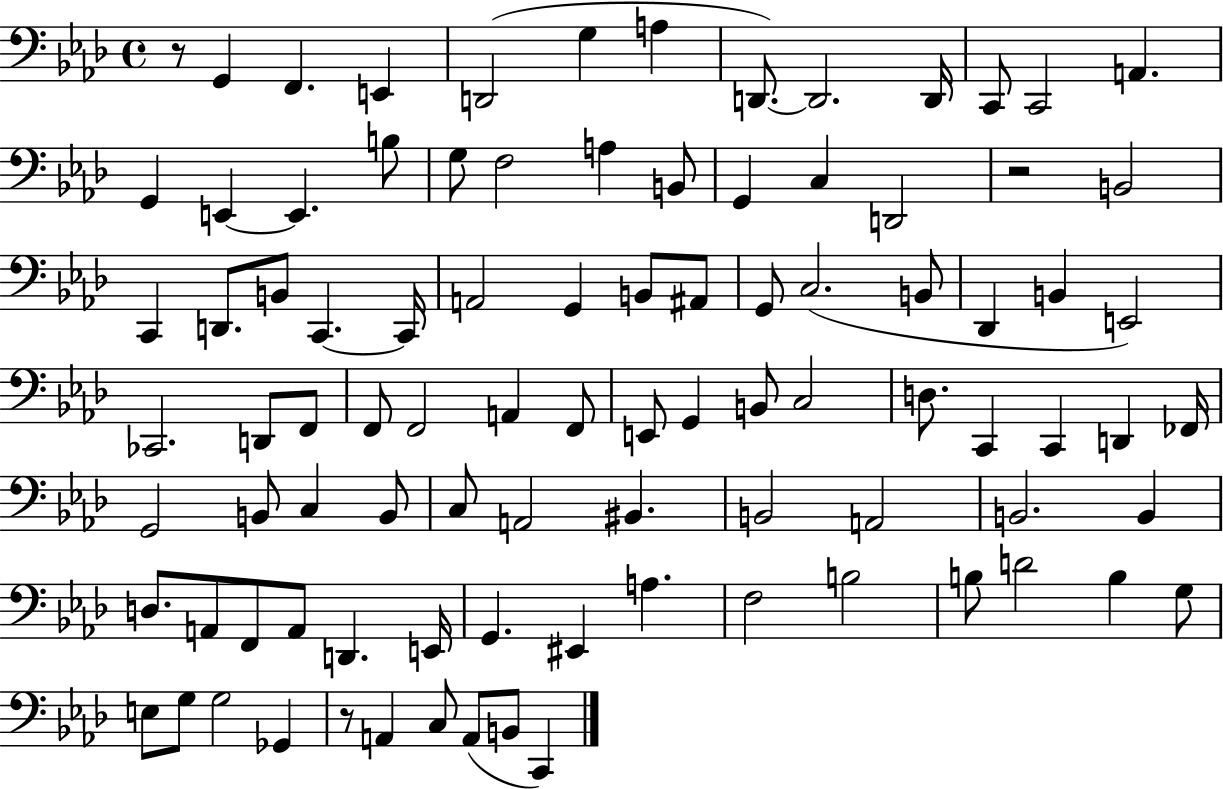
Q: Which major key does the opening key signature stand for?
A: Ab major